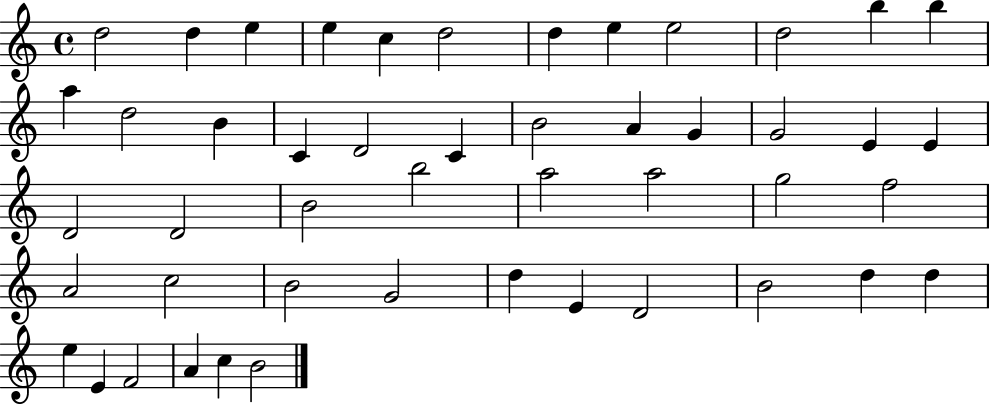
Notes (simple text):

D5/h D5/q E5/q E5/q C5/q D5/h D5/q E5/q E5/h D5/h B5/q B5/q A5/q D5/h B4/q C4/q D4/h C4/q B4/h A4/q G4/q G4/h E4/q E4/q D4/h D4/h B4/h B5/h A5/h A5/h G5/h F5/h A4/h C5/h B4/h G4/h D5/q E4/q D4/h B4/h D5/q D5/q E5/q E4/q F4/h A4/q C5/q B4/h